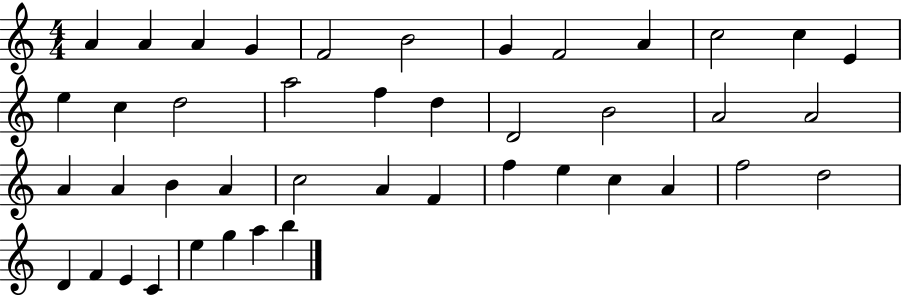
X:1
T:
M:4/4
L:1/8
K:C
A2 A2 A2 G2 | F4 B4 | G2 F4 A2 | c4 c2 E2 |
e2 c2 d4 | a4 f2 d2 | D4 B4 | A4 A4 |
A2 A2 B2 A2 | c4 A2 F2 | f2 e2 c2 A2 | f4 d4 |
D2 F2 E2 C2 | e2 g2 a2 b2 |]